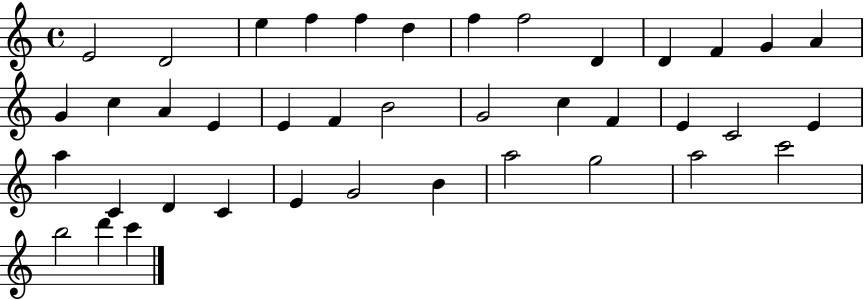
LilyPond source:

{
  \clef treble
  \time 4/4
  \defaultTimeSignature
  \key c \major
  e'2 d'2 | e''4 f''4 f''4 d''4 | f''4 f''2 d'4 | d'4 f'4 g'4 a'4 | \break g'4 c''4 a'4 e'4 | e'4 f'4 b'2 | g'2 c''4 f'4 | e'4 c'2 e'4 | \break a''4 c'4 d'4 c'4 | e'4 g'2 b'4 | a''2 g''2 | a''2 c'''2 | \break b''2 d'''4 c'''4 | \bar "|."
}